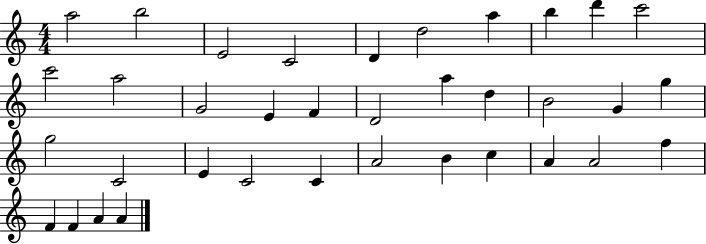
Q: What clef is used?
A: treble